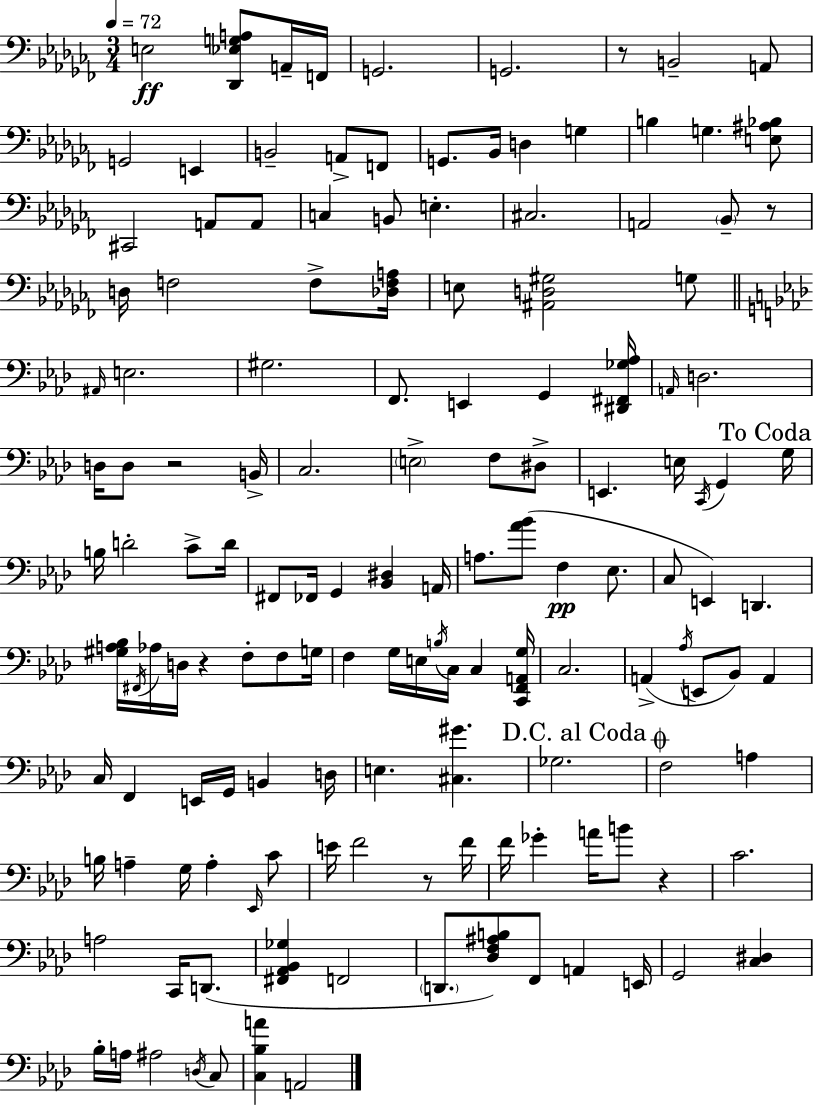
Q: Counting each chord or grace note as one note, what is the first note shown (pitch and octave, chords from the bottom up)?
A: E3